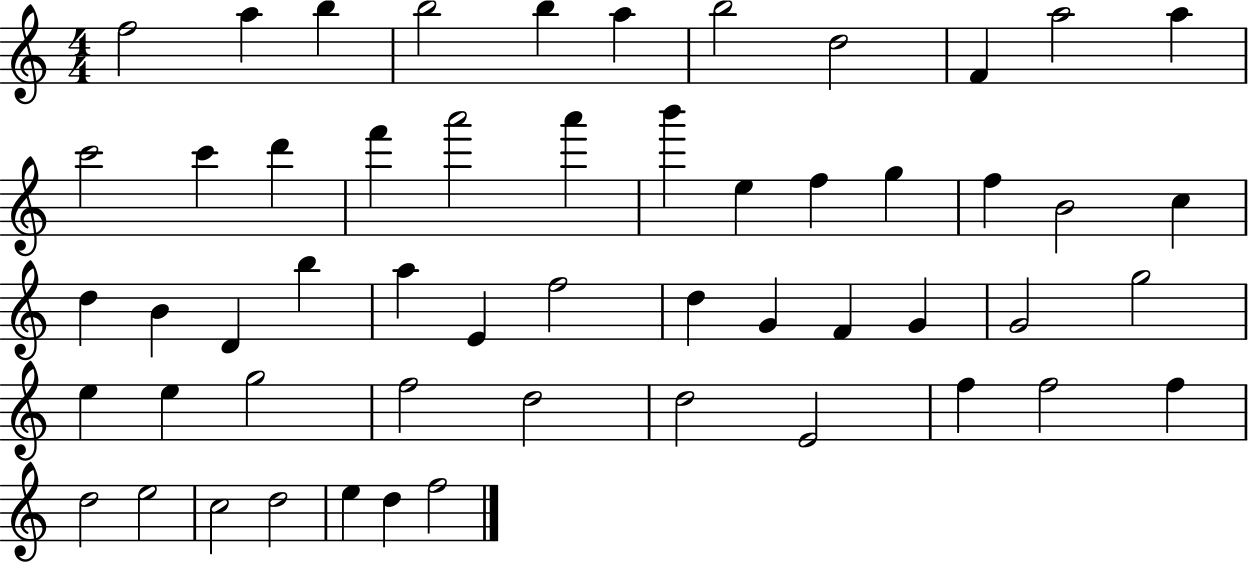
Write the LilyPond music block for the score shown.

{
  \clef treble
  \numericTimeSignature
  \time 4/4
  \key c \major
  f''2 a''4 b''4 | b''2 b''4 a''4 | b''2 d''2 | f'4 a''2 a''4 | \break c'''2 c'''4 d'''4 | f'''4 a'''2 a'''4 | b'''4 e''4 f''4 g''4 | f''4 b'2 c''4 | \break d''4 b'4 d'4 b''4 | a''4 e'4 f''2 | d''4 g'4 f'4 g'4 | g'2 g''2 | \break e''4 e''4 g''2 | f''2 d''2 | d''2 e'2 | f''4 f''2 f''4 | \break d''2 e''2 | c''2 d''2 | e''4 d''4 f''2 | \bar "|."
}